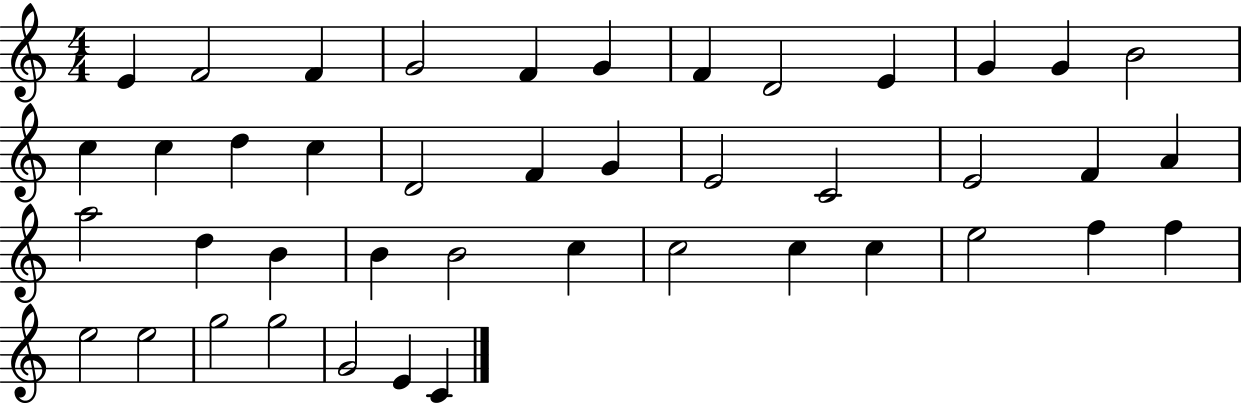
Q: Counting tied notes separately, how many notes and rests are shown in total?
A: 43